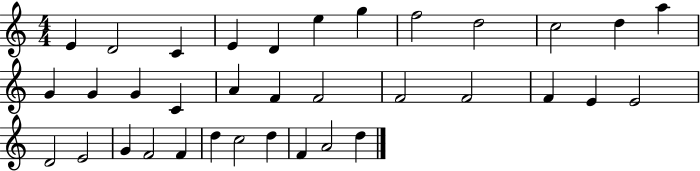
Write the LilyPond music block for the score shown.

{
  \clef treble
  \numericTimeSignature
  \time 4/4
  \key c \major
  e'4 d'2 c'4 | e'4 d'4 e''4 g''4 | f''2 d''2 | c''2 d''4 a''4 | \break g'4 g'4 g'4 c'4 | a'4 f'4 f'2 | f'2 f'2 | f'4 e'4 e'2 | \break d'2 e'2 | g'4 f'2 f'4 | d''4 c''2 d''4 | f'4 a'2 d''4 | \break \bar "|."
}